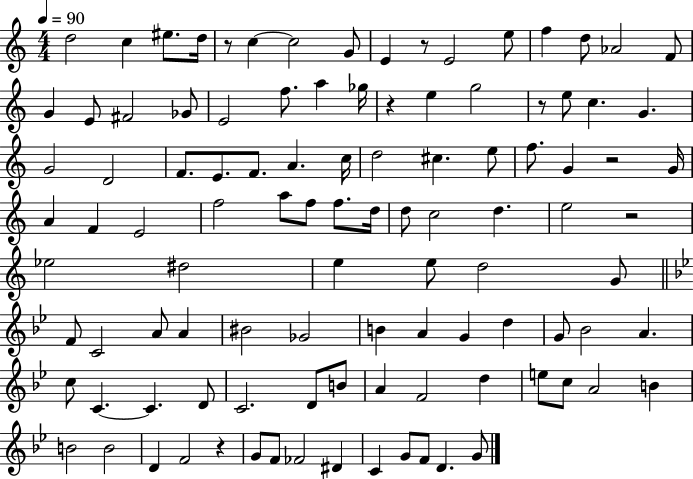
D5/h C5/q E#5/e. D5/s R/e C5/q C5/h G4/e E4/q R/e E4/h E5/e F5/q D5/e Ab4/h F4/e G4/q E4/e F#4/h Gb4/e E4/h F5/e. A5/q Gb5/s R/q E5/q G5/h R/e E5/e C5/q. G4/q. G4/h D4/h F4/e. E4/e. F4/e. A4/q. C5/s D5/h C#5/q. E5/e F5/e. G4/q R/h G4/s A4/q F4/q E4/h F5/h A5/e F5/e F5/e. D5/s D5/e C5/h D5/q. E5/h R/h Eb5/h D#5/h E5/q E5/e D5/h G4/e F4/e C4/h A4/e A4/q B#4/h Gb4/h B4/q A4/q G4/q D5/q G4/e Bb4/h A4/q. C5/e C4/q. C4/q. D4/e C4/h. D4/e B4/e A4/q F4/h D5/q E5/e C5/e A4/h B4/q B4/h B4/h D4/q F4/h R/q G4/e F4/e Fb4/h D#4/q C4/q G4/e F4/e D4/q. G4/e